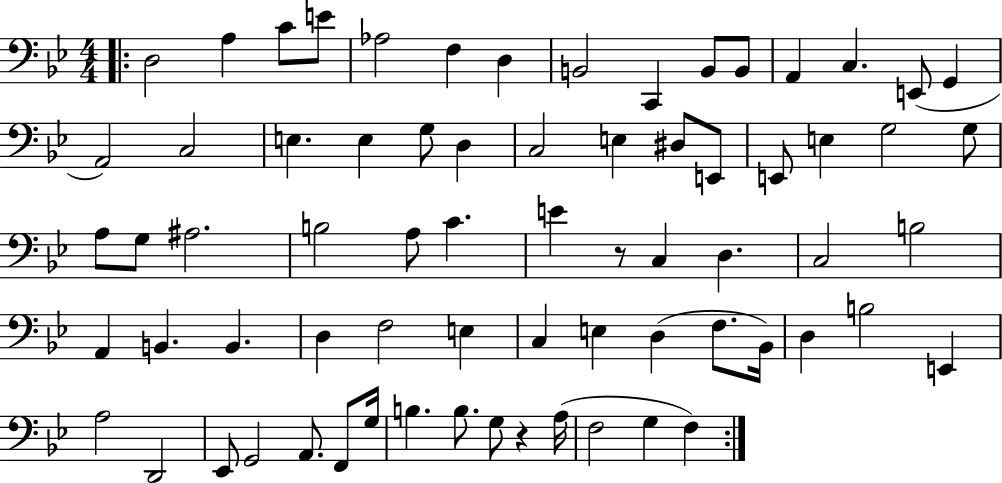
D3/h A3/q C4/e E4/e Ab3/h F3/q D3/q B2/h C2/q B2/e B2/e A2/q C3/q. E2/e G2/q A2/h C3/h E3/q. E3/q G3/e D3/q C3/h E3/q D#3/e E2/e E2/e E3/q G3/h G3/e A3/e G3/e A#3/h. B3/h A3/e C4/q. E4/q R/e C3/q D3/q. C3/h B3/h A2/q B2/q. B2/q. D3/q F3/h E3/q C3/q E3/q D3/q F3/e. Bb2/s D3/q B3/h E2/q A3/h D2/h Eb2/e G2/h A2/e. F2/e G3/s B3/q. B3/e. G3/e R/q A3/s F3/h G3/q F3/q